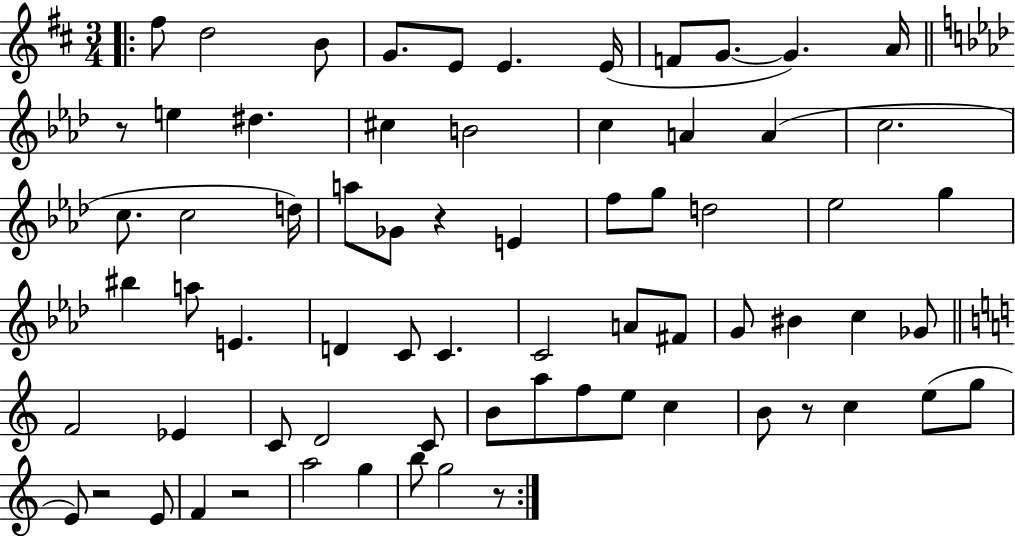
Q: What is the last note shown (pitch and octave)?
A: G5